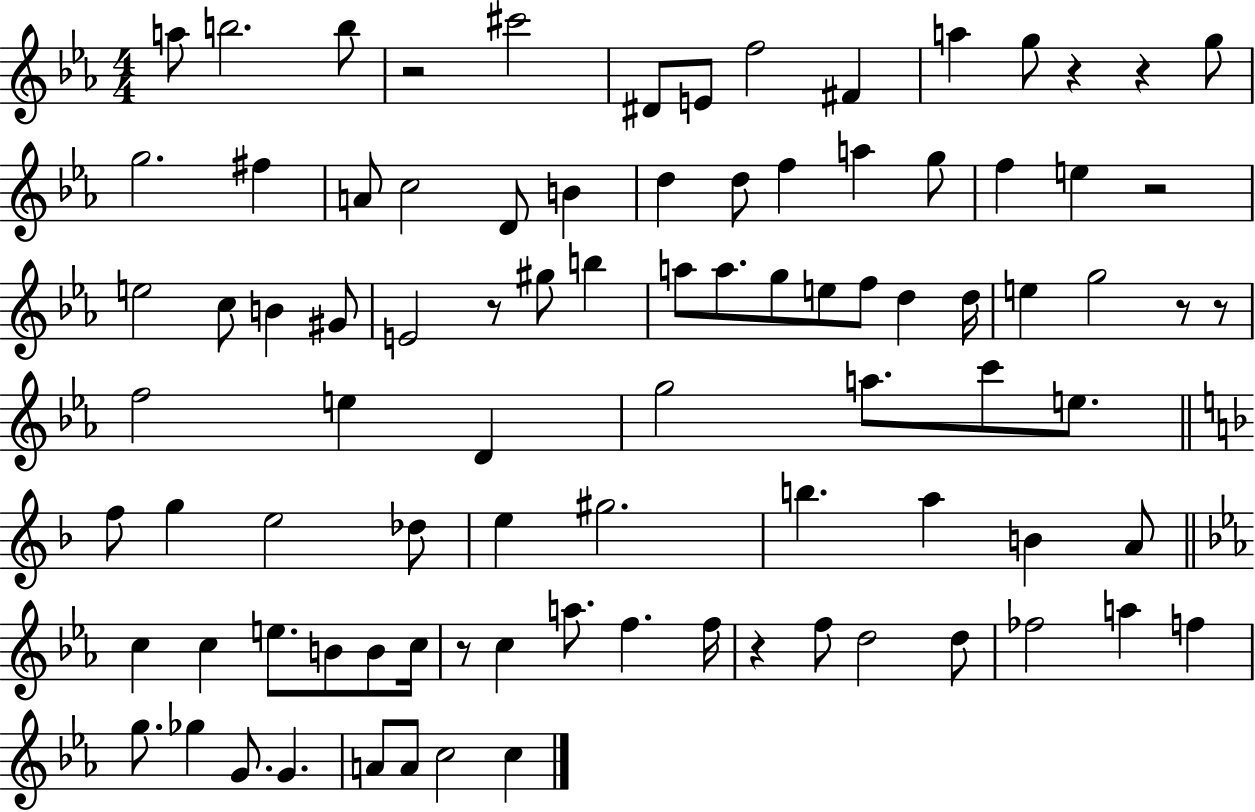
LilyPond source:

{
  \clef treble
  \numericTimeSignature
  \time 4/4
  \key ees \major
  a''8 b''2. b''8 | r2 cis'''2 | dis'8 e'8 f''2 fis'4 | a''4 g''8 r4 r4 g''8 | \break g''2. fis''4 | a'8 c''2 d'8 b'4 | d''4 d''8 f''4 a''4 g''8 | f''4 e''4 r2 | \break e''2 c''8 b'4 gis'8 | e'2 r8 gis''8 b''4 | a''8 a''8. g''8 e''8 f''8 d''4 d''16 | e''4 g''2 r8 r8 | \break f''2 e''4 d'4 | g''2 a''8. c'''8 e''8. | \bar "||" \break \key f \major f''8 g''4 e''2 des''8 | e''4 gis''2. | b''4. a''4 b'4 a'8 | \bar "||" \break \key c \minor c''4 c''4 e''8. b'8 b'8 c''16 | r8 c''4 a''8. f''4. f''16 | r4 f''8 d''2 d''8 | fes''2 a''4 f''4 | \break g''8. ges''4 g'8. g'4. | a'8 a'8 c''2 c''4 | \bar "|."
}